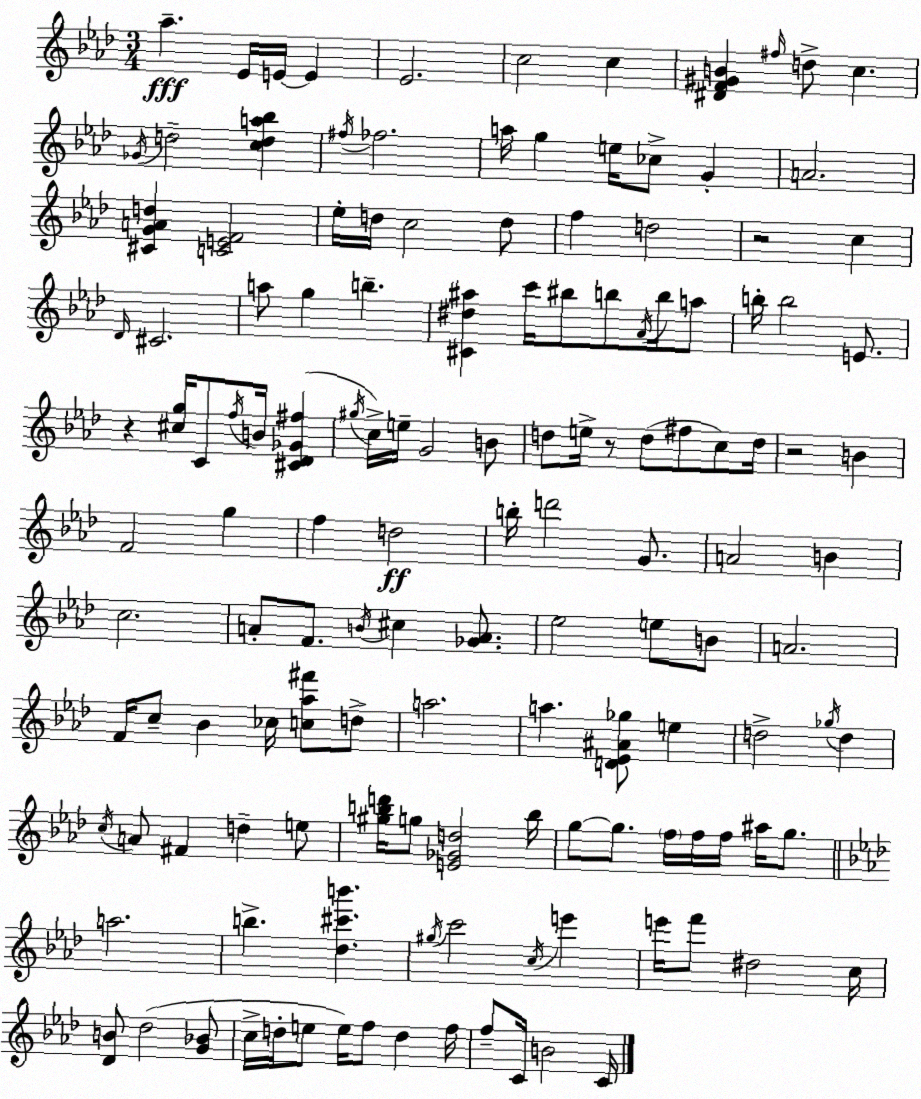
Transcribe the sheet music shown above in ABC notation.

X:1
T:
M:3/4
L:1/8
K:Ab
!fff!!tenuto!a3 E/2 =E/2- =E2 | E6 | c4 c2 | [^DF^G=B]2 {^f/2} !accent!=d c3 |
{/_G/2} !tenuto!=d4 [c=d=ab]2 | {/^f/2} _f6 | =a/2 g2 =e/2 !accent!_c .G2 | =A6 |
[^CG=A=d]2 [=C=EF]4 | .e/2 =d/2 c4 =d | f2 =d4 | z4 c2 |
{D/2} ^C6 | =a g2 !tenuto!=b3 | [^C^d^a]2 =c'/2 ^b =b {/_A/2} =b/2 =a | .=b/2 =b4 =E3/2 |
z2 [^cg]/2 =C {/f/2} =B/2 ([^CD_G^f]2 | {/^g/2} !accent!c/2) !tenuto!=e/2 =G4 =B | =d !accent!=e/2 z (=d ^f c) =d/2 | z4 =B2 |
F4 g2 | f2 !ff!=d4 | .=b/2 =d'4 G3/2 | =A4 =B2 |
c6 | .=A F3/2 {/=B/2} ^c2 [_G=A]3/2 | e4 =e =B | =A6 |
F/2 !tenuto!c B2 _c/2 [=ca^f'] !accent!=d | =a6 | =a3 [=DE^A_g] =e2 | !accent!=d4 {/_g/2} =d2 |
{/c/2} =A ^F2 !tenuto!=d2 =e | [^g=b=d']/2 =g [=E_G=d]4 =b/2 | g- g3/2 f/2 f/2 f/2 ^a/2 g3/2 ||
K:Ab
=a6 | !accent!=b3 [d^c'=b']3 | {/^g/2} c'4 {/c/2} =e'2 | =e'/2 f' ^d4 c/2 |
[D=B] (d4 [G_B] | !accent!c/2 .=d/2 =e =e/2) f =d2 f/2 | !tenuto!f C/2 =B4 C/2 |]